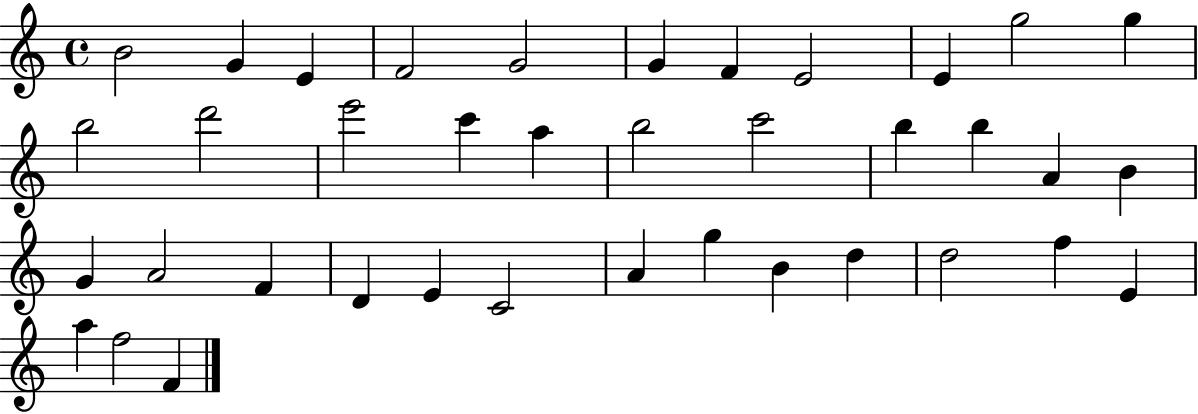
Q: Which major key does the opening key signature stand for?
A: C major